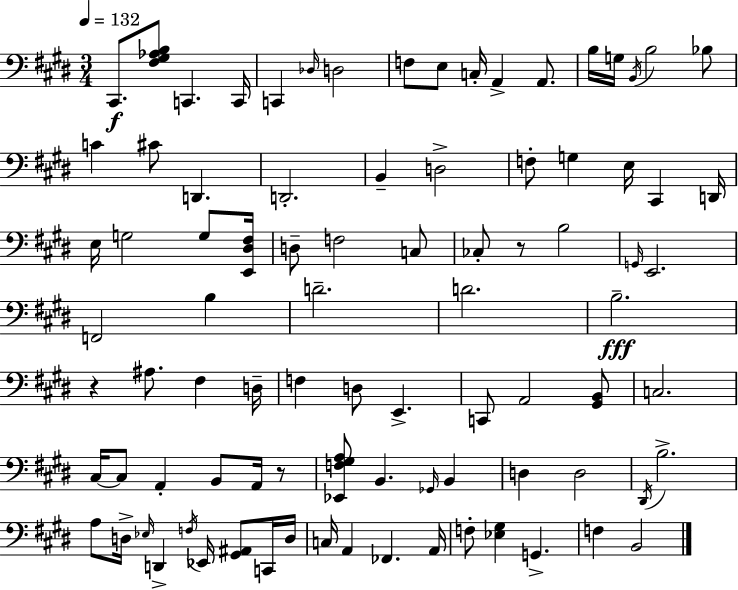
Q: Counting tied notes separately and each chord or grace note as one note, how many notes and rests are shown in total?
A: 88